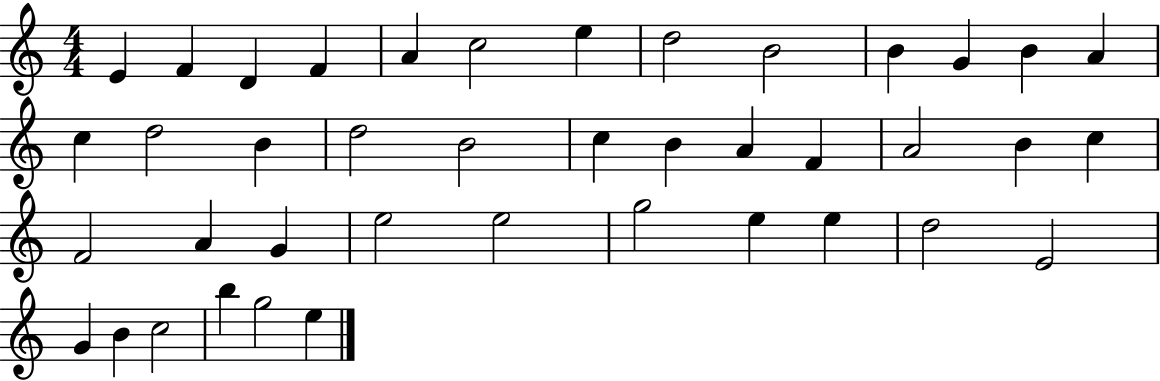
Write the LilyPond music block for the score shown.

{
  \clef treble
  \numericTimeSignature
  \time 4/4
  \key c \major
  e'4 f'4 d'4 f'4 | a'4 c''2 e''4 | d''2 b'2 | b'4 g'4 b'4 a'4 | \break c''4 d''2 b'4 | d''2 b'2 | c''4 b'4 a'4 f'4 | a'2 b'4 c''4 | \break f'2 a'4 g'4 | e''2 e''2 | g''2 e''4 e''4 | d''2 e'2 | \break g'4 b'4 c''2 | b''4 g''2 e''4 | \bar "|."
}